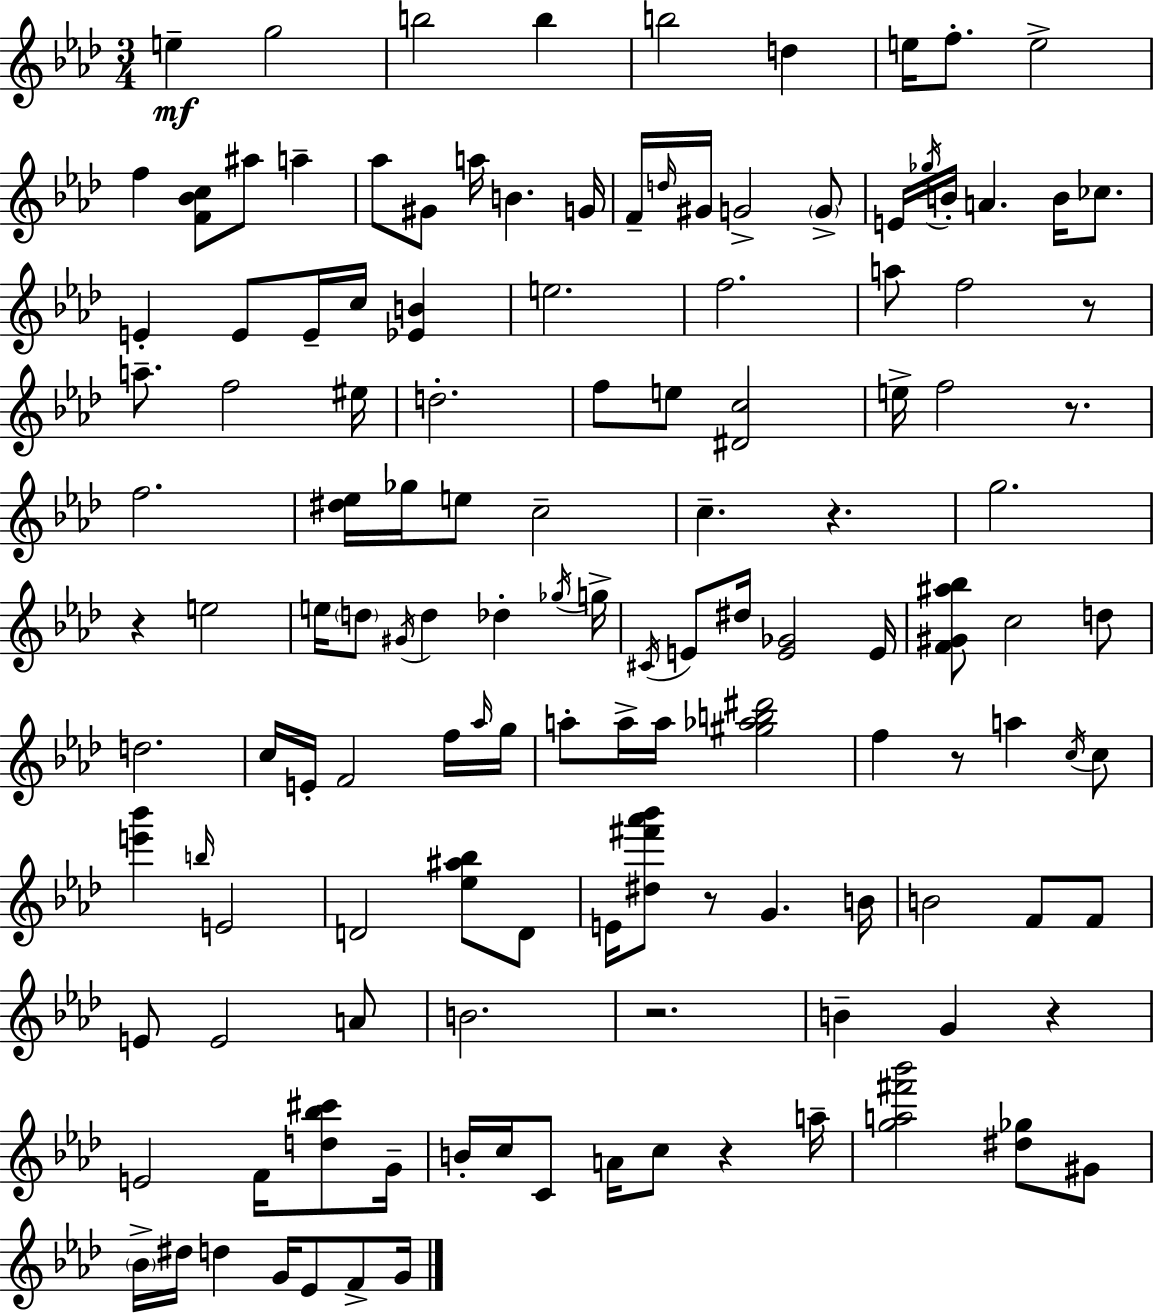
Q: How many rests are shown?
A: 9